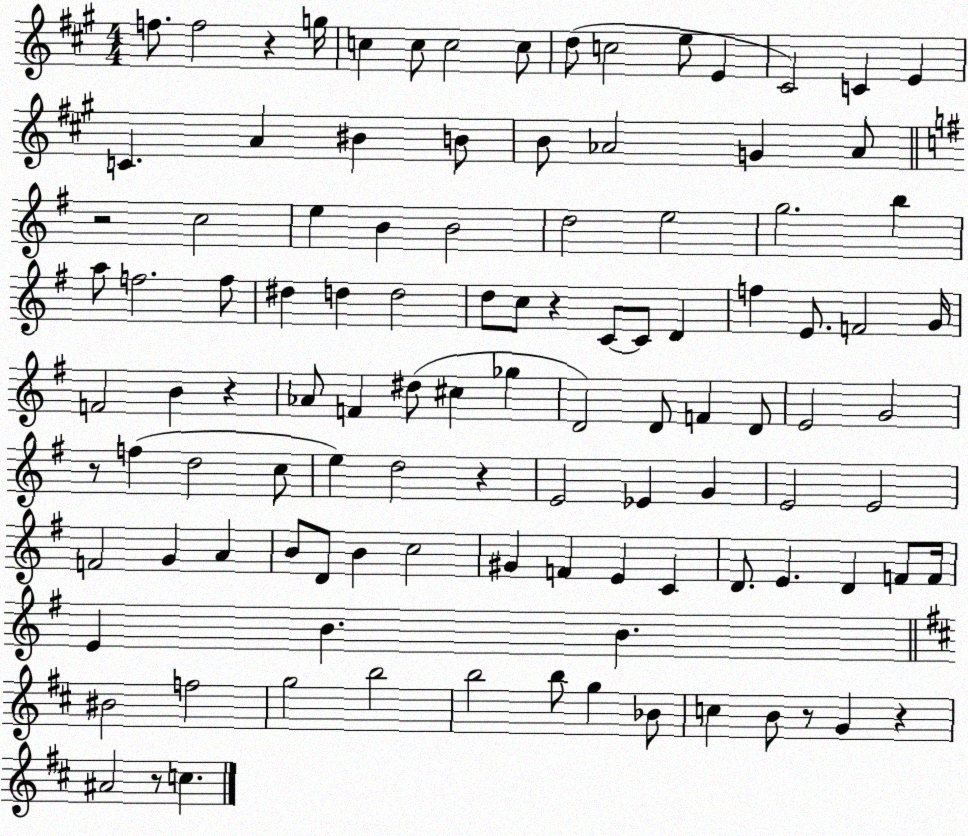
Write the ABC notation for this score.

X:1
T:
M:4/4
L:1/8
K:A
=f3/2 =f4 z2 =g/2 | =c2 =c =c4 =c | (d =c4 e E2 | C4) =C2 E2 |
=C3 A2 ^B2 =B | B _A4 =G2 _A ||
K:Em
z4 c4 | e2 B2 B4 | d4 e4 | g6 b2 |
a =f6 =f | ^d2 =d2 =d4 | d c z2 C- C D2 | =f2 E3/2 =F4 G/2 |
=F4 B2 z2 | _A =F2 (^d ^c2 _g2 | D4) D =F2 D | E4 G4 |
z (=f2 d4 c | e2) d4 z2 | E4 _E2 G2 | E4 E4 |
=F4 G2 A2 | B D B2 c4 | ^G2 =F2 E2 C2 | D3/2 E3 D2 =F =F/2 |
E2 B3 B3 ||
K:D
^B4 =f4 | g4 b4 | b4 b g2 _B | =c2 B z G2 z2 |
^A4 z =c3 |]